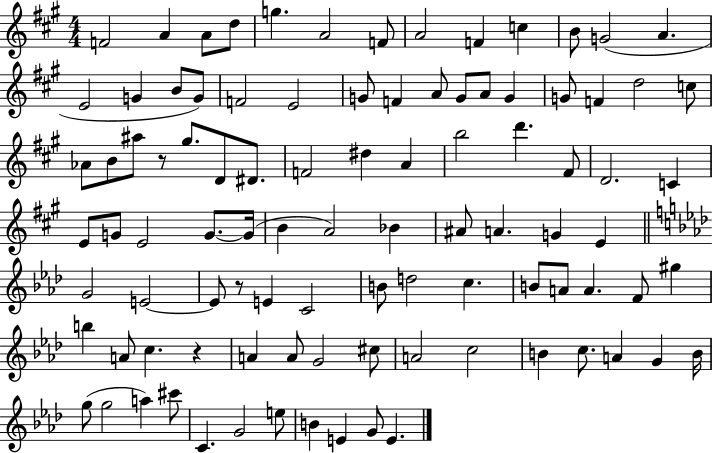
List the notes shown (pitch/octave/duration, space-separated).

F4/h A4/q A4/e D5/e G5/q. A4/h F4/e A4/h F4/q C5/q B4/e G4/h A4/q. E4/h G4/q B4/e G4/e F4/h E4/h G4/e F4/q A4/e G4/e A4/e G4/q G4/e F4/q D5/h C5/e Ab4/e B4/e A#5/e R/e G#5/e. D4/e D#4/e. F4/h D#5/q A4/q B5/h D6/q. F#4/e D4/h. C4/q E4/e G4/e E4/h G4/e. G4/s B4/q A4/h Bb4/q A#4/e A4/q. G4/q E4/q G4/h E4/h E4/e R/e E4/q C4/h B4/e D5/h C5/q. B4/e A4/e A4/q. F4/e G#5/q B5/q A4/e C5/q. R/q A4/q A4/e G4/h C#5/e A4/h C5/h B4/q C5/e. A4/q G4/q B4/s G5/e G5/h A5/q C#6/e C4/q. G4/h E5/e B4/q E4/q G4/e E4/q.